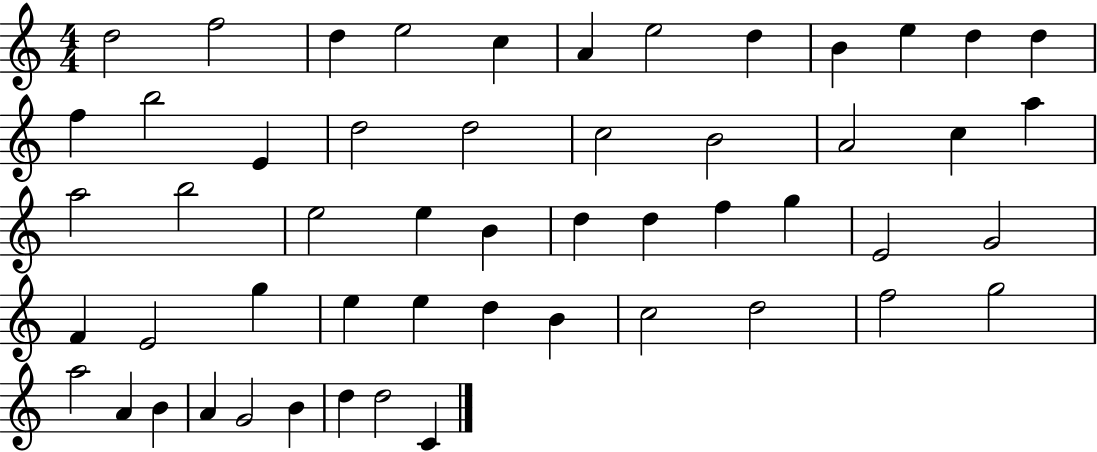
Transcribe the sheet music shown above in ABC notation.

X:1
T:
M:4/4
L:1/8
K:C
d4 f4 | d2 e4 c2 | A2 e4 d2 | B2 e2 d2 d2 |
f2 b4 E2 | d4 d4 | c4 B4 | A4 c2 a2 |
a4 b4 | e4 e2 B2 | d2 d2 f2 g2 | E4 G4 |
F2 E4 g2 | e2 e2 d2 B2 | c4 d4 | f4 g4 |
a4 A2 B2 | A2 G4 B2 | d2 d4 C2 |]